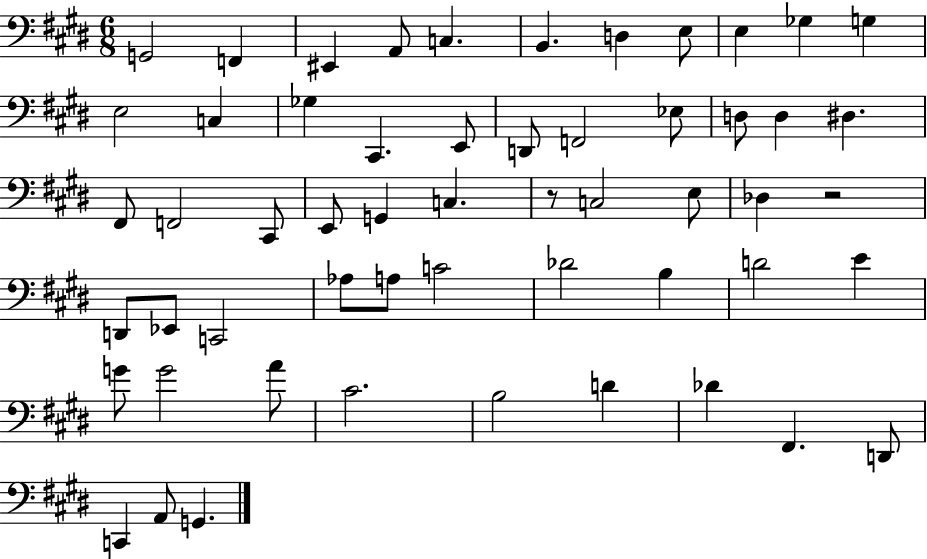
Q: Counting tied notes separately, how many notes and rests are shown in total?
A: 55